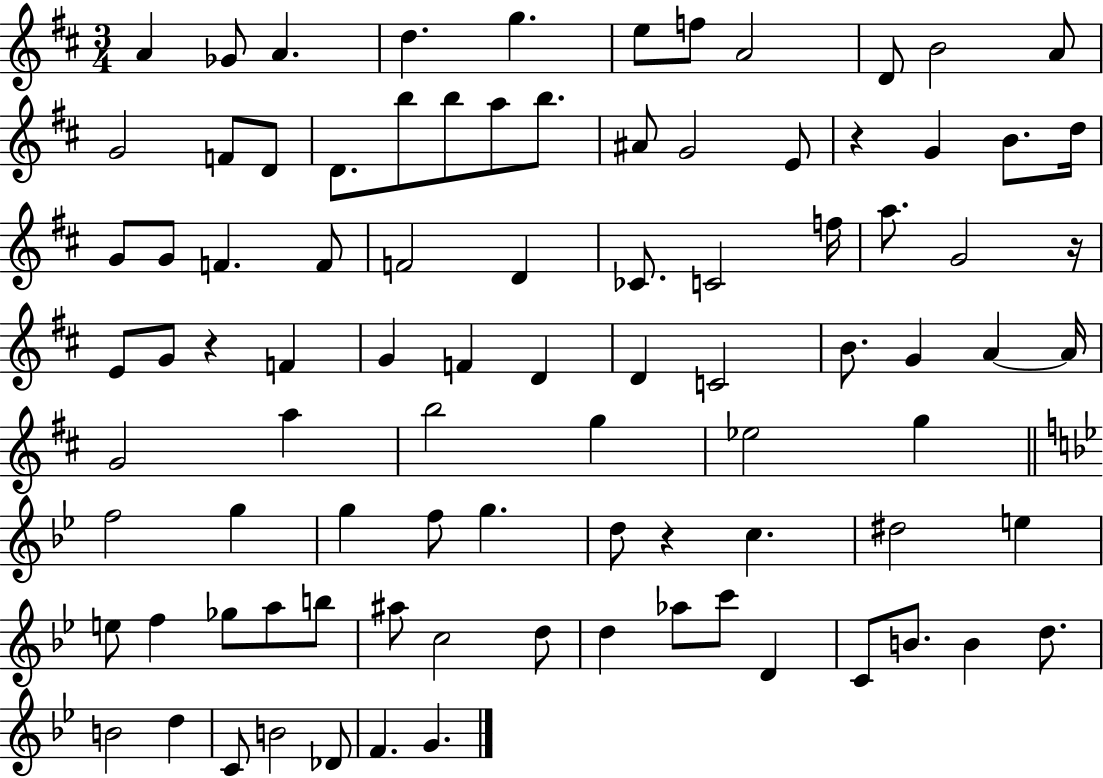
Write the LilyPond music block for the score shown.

{
  \clef treble
  \numericTimeSignature
  \time 3/4
  \key d \major
  a'4 ges'8 a'4. | d''4. g''4. | e''8 f''8 a'2 | d'8 b'2 a'8 | \break g'2 f'8 d'8 | d'8. b''8 b''8 a''8 b''8. | ais'8 g'2 e'8 | r4 g'4 b'8. d''16 | \break g'8 g'8 f'4. f'8 | f'2 d'4 | ces'8. c'2 f''16 | a''8. g'2 r16 | \break e'8 g'8 r4 f'4 | g'4 f'4 d'4 | d'4 c'2 | b'8. g'4 a'4~ a'16 | \break g'2 a''4 | b''2 g''4 | ees''2 g''4 | \bar "||" \break \key g \minor f''2 g''4 | g''4 f''8 g''4. | d''8 r4 c''4. | dis''2 e''4 | \break e''8 f''4 ges''8 a''8 b''8 | ais''8 c''2 d''8 | d''4 aes''8 c'''8 d'4 | c'8 b'8. b'4 d''8. | \break b'2 d''4 | c'8 b'2 des'8 | f'4. g'4. | \bar "|."
}